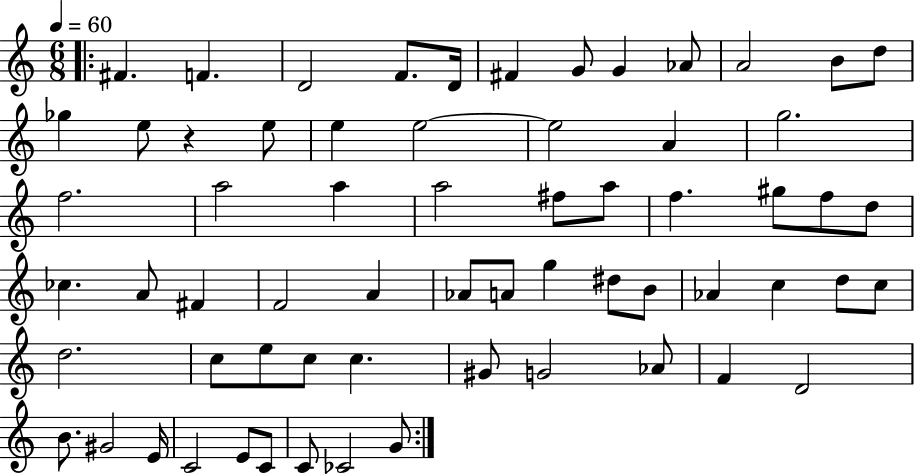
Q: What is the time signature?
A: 6/8